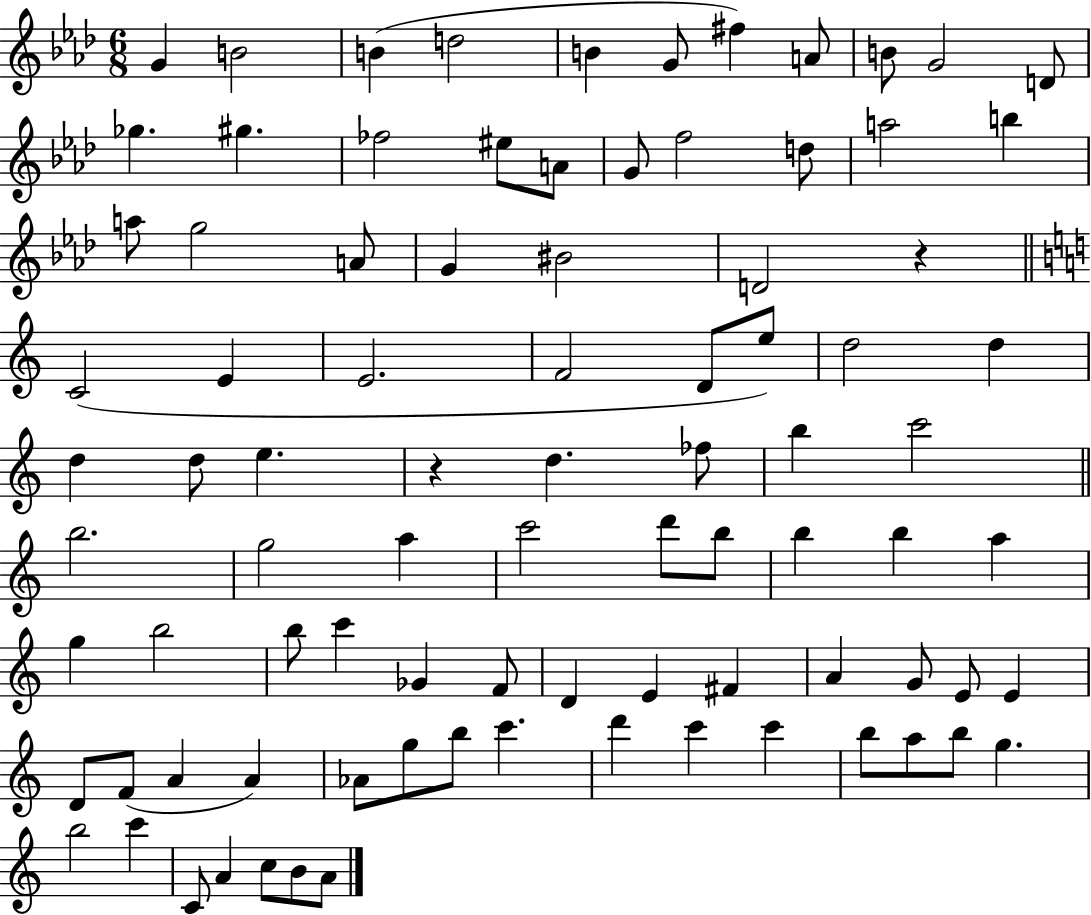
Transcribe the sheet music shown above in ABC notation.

X:1
T:
M:6/8
L:1/8
K:Ab
G2 =B4 | (=B2 =d4 | =B2 G ^f2) =A | =B G4 =D |
_g3 ^g3 | _f4 ^e =A | G f4 =d | =a4 =b2 |
=a g4 =A | G2 ^B4 | =D4 z2 ||
K:C
(C4 E2 | E6 | F4 D e) | d4 d2 |
d2 d e3 | z2 d3 _f | b2 c'4 ||
K:Am
b6 | g4 a2 | c'4 d' b | b2 b2 a2 |
g2 b4 | b c'2 _G2 F | D2 E2 ^F2 | A2 G E E2 |
D (F A2 A2) | _A g b c'3 | d'2 c'2 c'2 | b a b g3 |
b4 c'2 | C A2 c B A |]